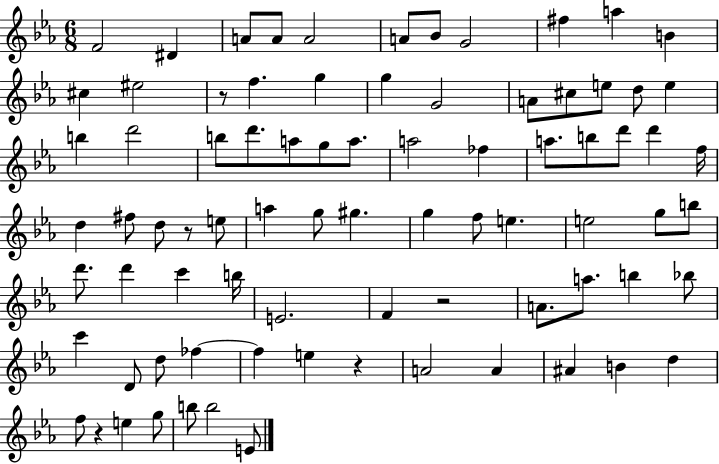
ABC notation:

X:1
T:
M:6/8
L:1/8
K:Eb
F4 ^D2 | =A =A =A4 | =A B G4 | ^f2 =a2 =B2 |
^c2 ^e4 | z f3 g2 | g2 G4 | =A ^c =e d =e2 |
=b2 d'4 | =b d'3/2 =a g =a3/2 | =a4 _f2 | =a3/2 =b d' d'2 f/2 |
d2 ^f d z =e | =a2 g ^g3 | g2 f =e3 | =e4 g =b |
d'3/2 d'2 c'2 =b/2 | =E6 | F2 z4 | =A3/2 =a3/2 =b2 _b |
c'2 D d _f2- | _f2 =e2 z2 | =A4 =A2 | ^A2 =B2 d2 |
f z2 =e2 g | =b =b4 =E |]